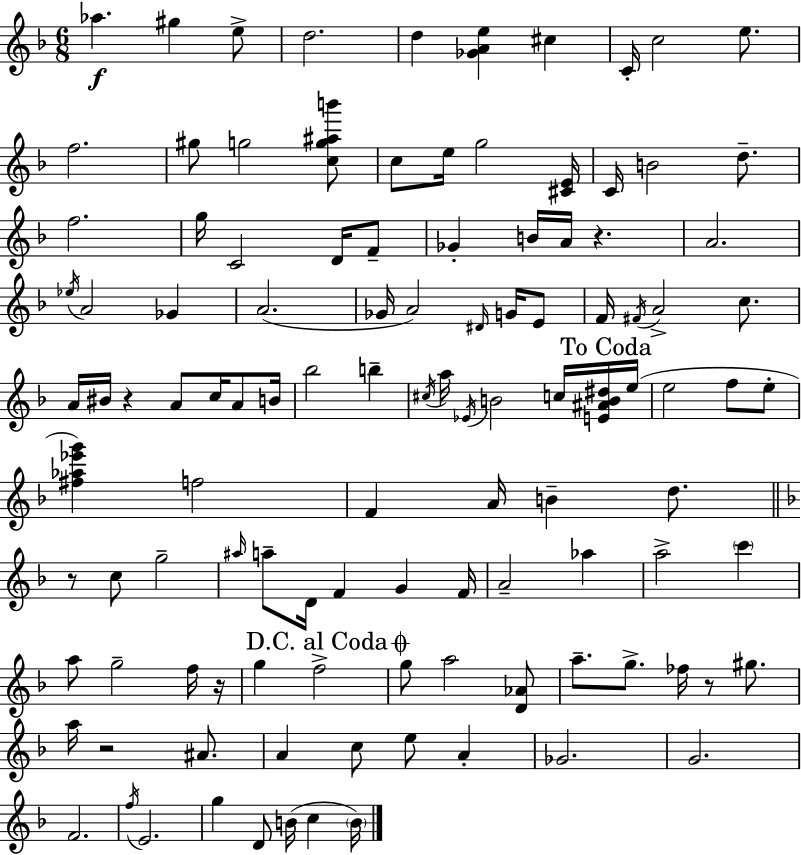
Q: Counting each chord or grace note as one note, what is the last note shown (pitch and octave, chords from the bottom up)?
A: B4